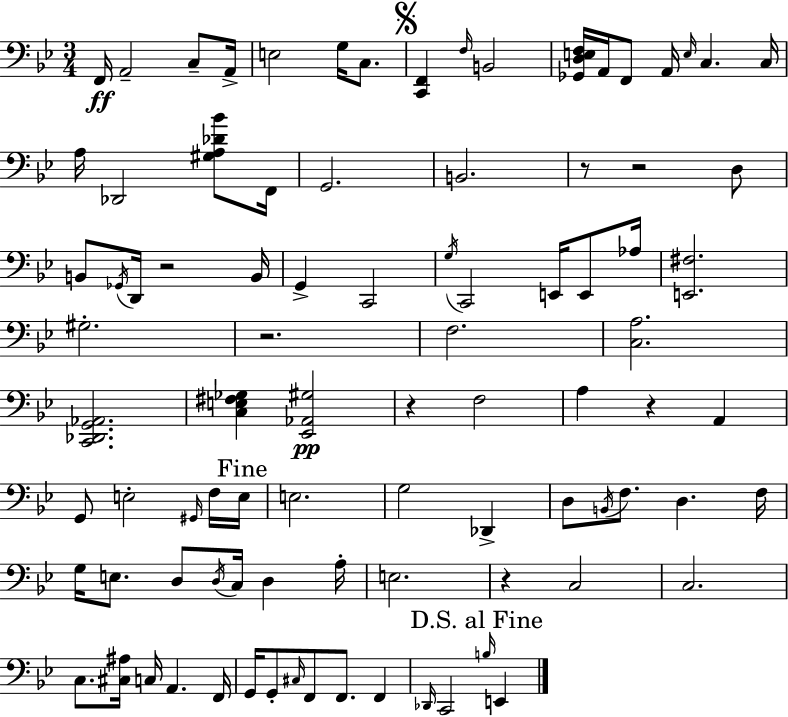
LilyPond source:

{
  \clef bass
  \numericTimeSignature
  \time 3/4
  \key g \minor
  f,16\ff a,2-- c8-- a,16-> | e2 g16 c8. | \mark \markup { \musicglyph "scripts.segno" } <c, f,>4 \grace { f16 } b,2 | <ges, d e f>16 a,16 f,8 a,16 \grace { e16 } c4. c16 | \break a16 des,2 <gis a des' bes'>8 f,16 | g,2. | b,2. | r8 r2 d8 | \break b,8 \acciaccatura { ges,16 } d,16 r2 b,16 | g,4-> c,2 | \acciaccatura { g16 } c,2 e,16 e,8 aes16 | <e, fis>2. | \break gis2.-. | r2. | f2. | <c a>2. | \break <c, des, g, aes,>2. | <c e fis ges>4 <ees, aes, gis>2\pp | r4 f2 | a4 r4 a,4 | \break g,8 e2-. \grace { gis,16 } f16 e16 | \once \override Score.RehearsalMark.break-visibility = #begin-of-line-invisible \once \override Score.RehearsalMark.self-alignment-X = #RIGHT \mark "Fine" e2. | g2 des,4-> | d8 \acciaccatura { b,16 } f8. d4. f16 | \break g16 e8. d8 \acciaccatura { d16 } c16 d4 a16-. | e2. | r4 c2 | c2. | \break c8. <cis ais>16 c16 a,4. f,16 | g,16 g,8-. \grace { cis16 } f,8 f,8. f,4 | \grace { des,16 } c,2 \grace { b16 } e,4 | \once \override Score.RehearsalMark.break-visibility = #begin-of-line-invisible \once \override Score.RehearsalMark.self-alignment-X = #RIGHT \mark "D.S. al Fine" \bar "|."
}